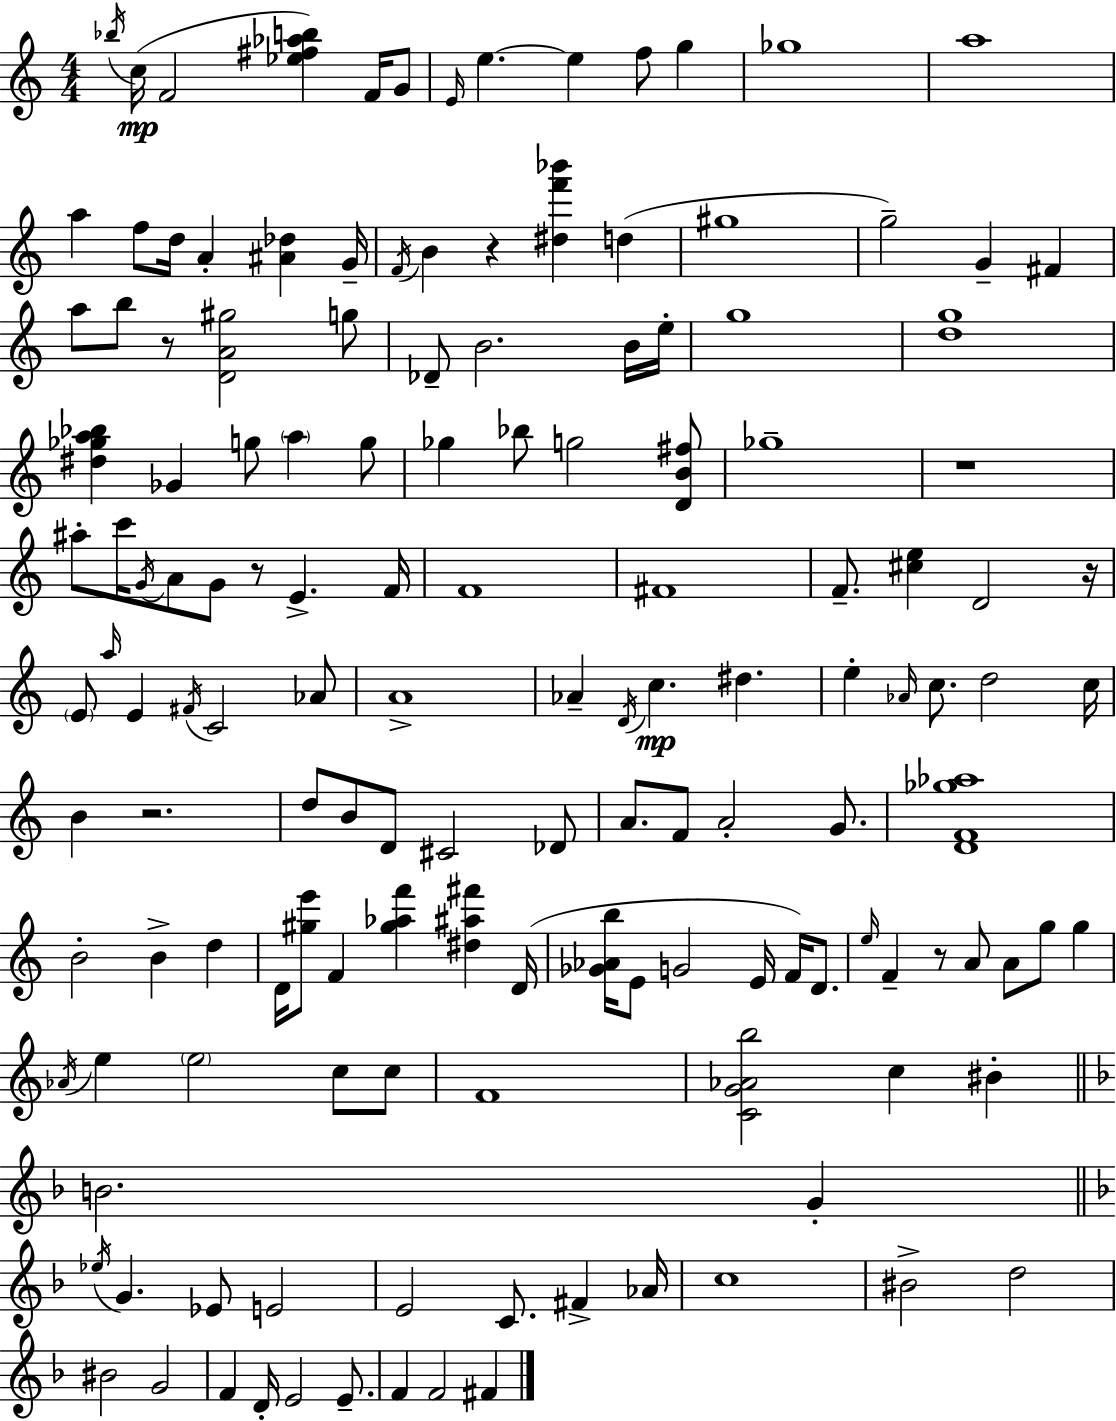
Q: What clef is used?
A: treble